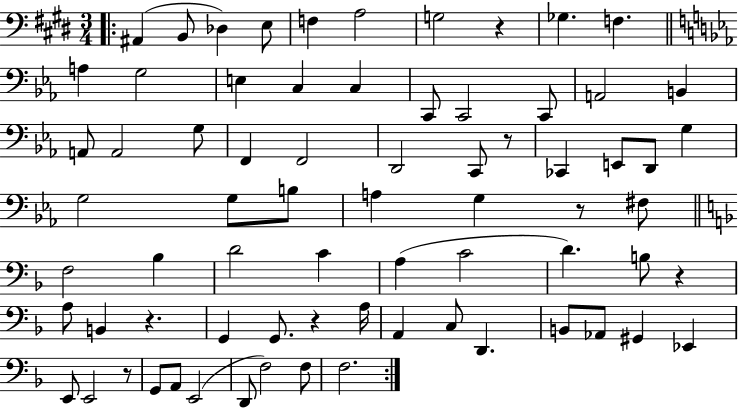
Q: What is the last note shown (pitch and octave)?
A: F3